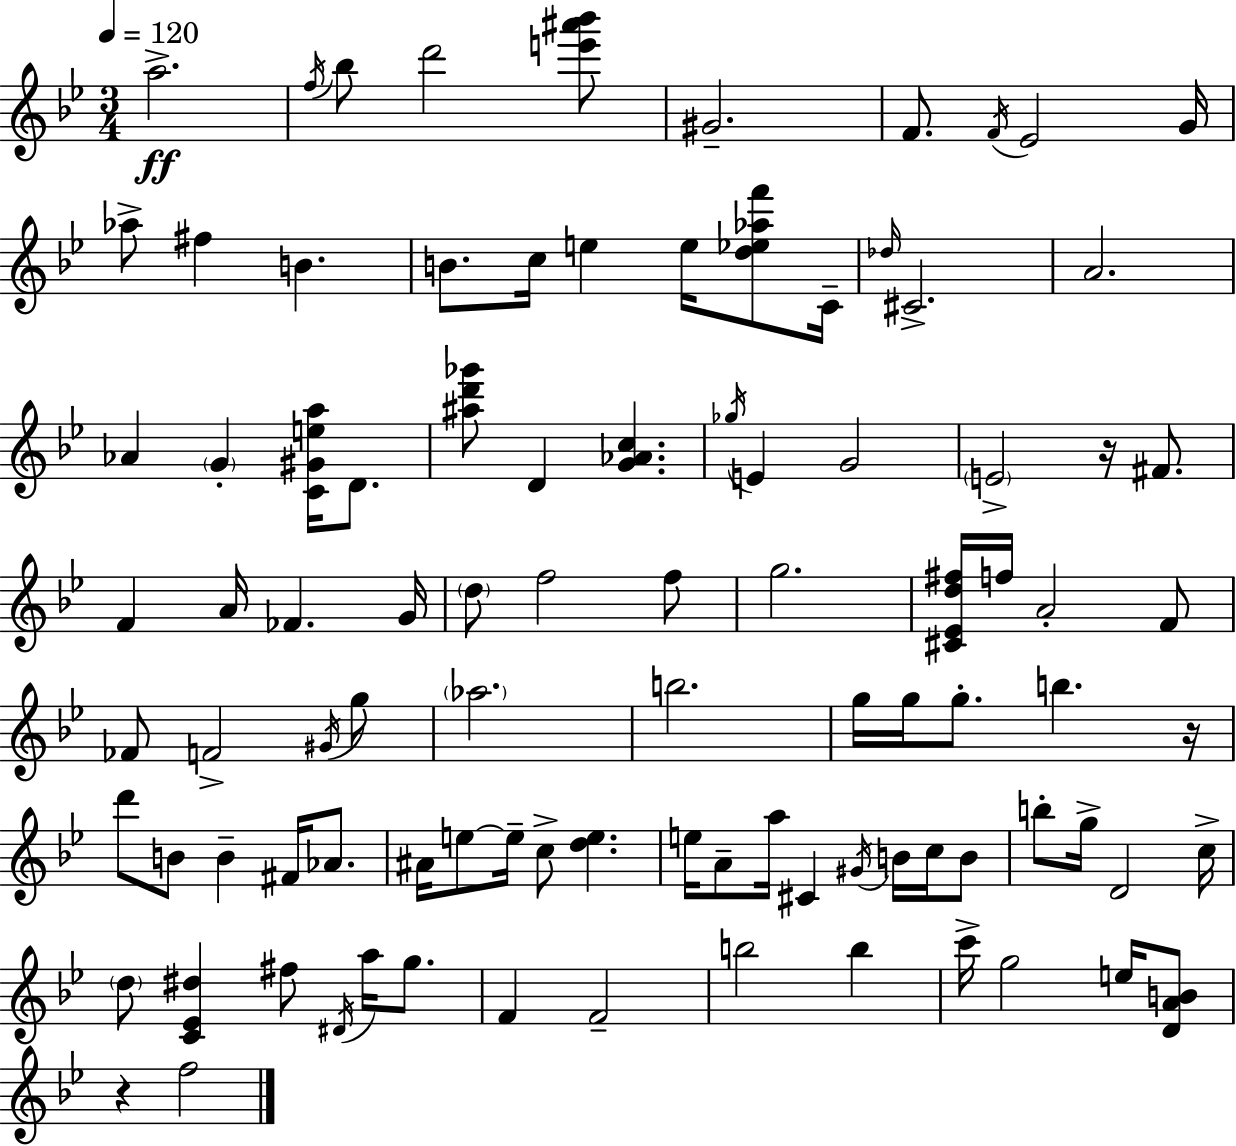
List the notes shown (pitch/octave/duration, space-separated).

A5/h. {F5/s} Bb5/e D6/h [E6,A#6,Bb6]/e G#4/h. F4/e. {F4/s} Eb4/h G4/s Ab5/e F#5/q B4/q. B4/e. C5/s E5/q E5/s [D5,Eb5,Ab5,F6]/e C4/s {Db5/s} C#4/h. A4/h. Ab4/q G4/q [C4,G#4,E5,A5]/s D4/e. [A#5,D6,Gb6]/e D4/q [G4,Ab4,C5]/q. {Gb5/s} E4/q G4/h E4/h R/s F#4/e. F4/q A4/s Fb4/q. G4/s D5/e F5/h F5/e G5/h. [C#4,Eb4,D5,F#5]/s F5/s A4/h F4/e Fb4/e F4/h {G#4/s} G5/e Ab5/h. B5/h. G5/s G5/s G5/e. B5/q. R/s D6/e B4/e B4/q F#4/s Ab4/e. A#4/s E5/e E5/s C5/e [D5,E5]/q. E5/s A4/e A5/s C#4/q {G#4/s} B4/s C5/s B4/e B5/e G5/s D4/h C5/s D5/e [C4,Eb4,D#5]/q F#5/e {D#4/s} A5/s G5/e. F4/q F4/h B5/h B5/q C6/s G5/h E5/s [D4,A4,B4]/e R/q F5/h